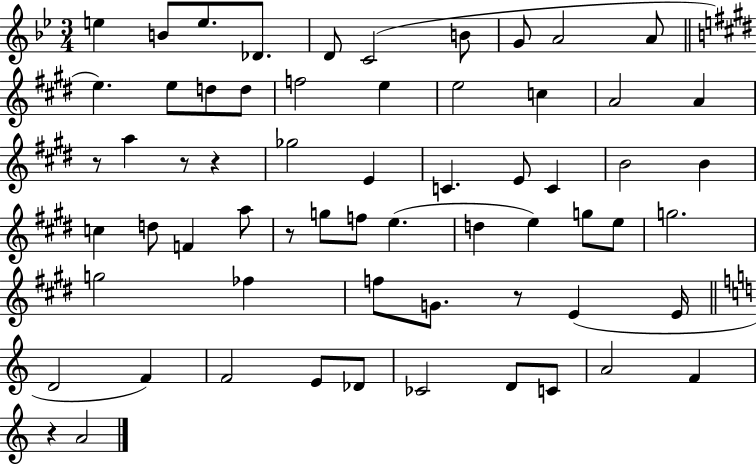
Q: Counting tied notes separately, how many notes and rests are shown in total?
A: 63